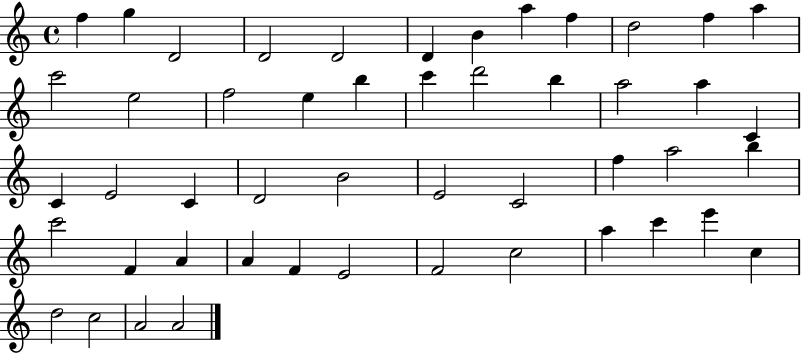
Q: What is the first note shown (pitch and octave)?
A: F5